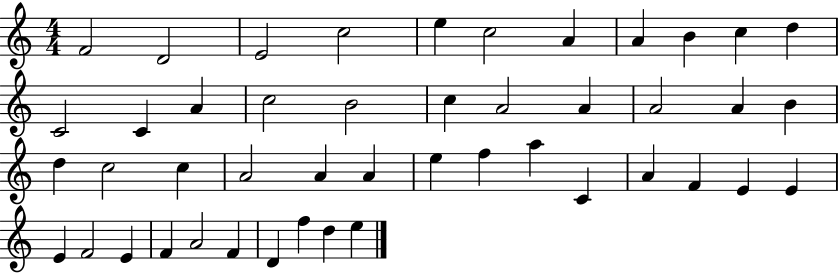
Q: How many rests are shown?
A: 0